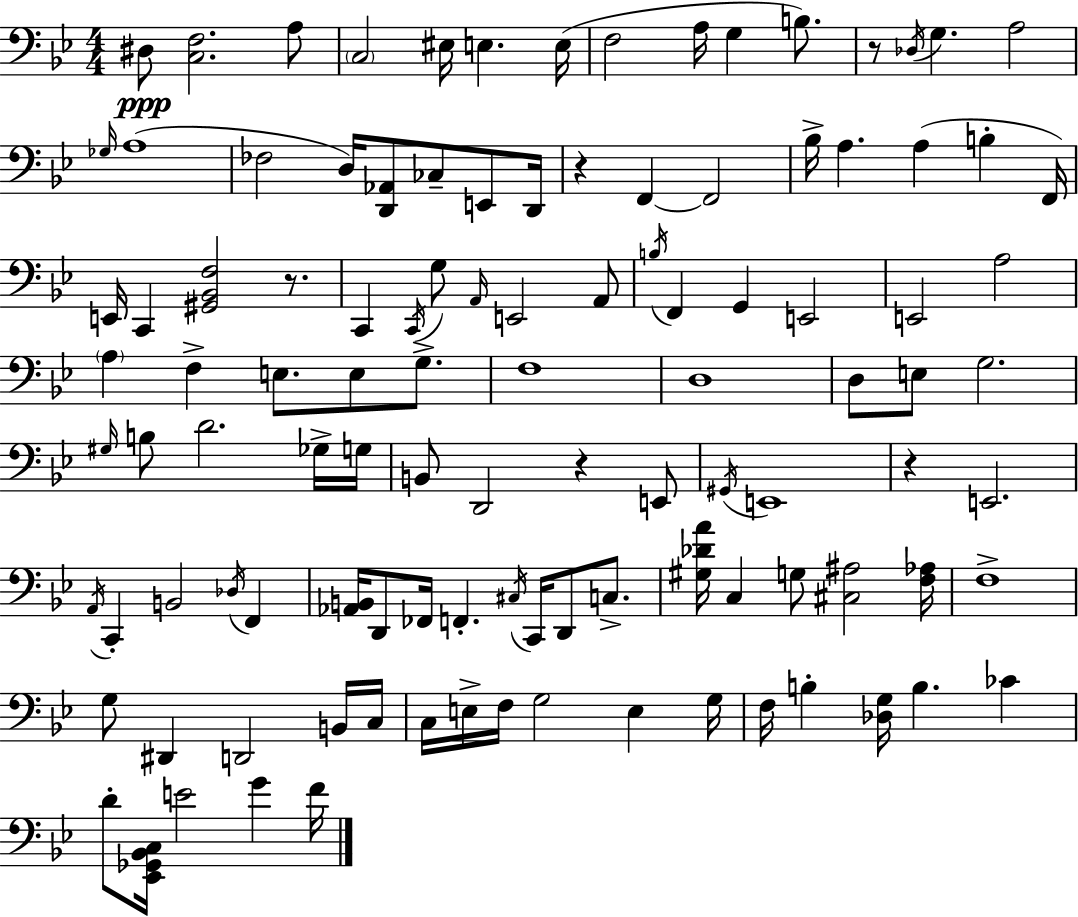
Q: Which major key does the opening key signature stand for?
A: Bb major